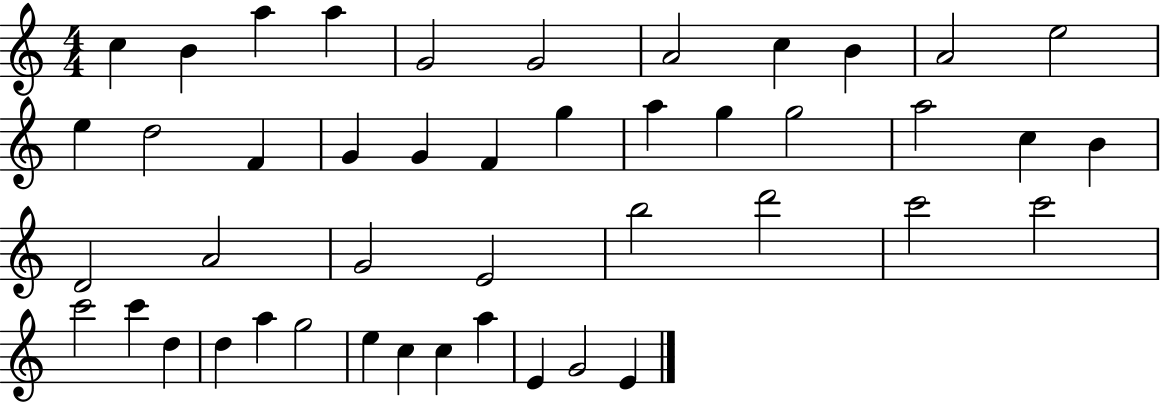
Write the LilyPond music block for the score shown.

{
  \clef treble
  \numericTimeSignature
  \time 4/4
  \key c \major
  c''4 b'4 a''4 a''4 | g'2 g'2 | a'2 c''4 b'4 | a'2 e''2 | \break e''4 d''2 f'4 | g'4 g'4 f'4 g''4 | a''4 g''4 g''2 | a''2 c''4 b'4 | \break d'2 a'2 | g'2 e'2 | b''2 d'''2 | c'''2 c'''2 | \break c'''2 c'''4 d''4 | d''4 a''4 g''2 | e''4 c''4 c''4 a''4 | e'4 g'2 e'4 | \break \bar "|."
}